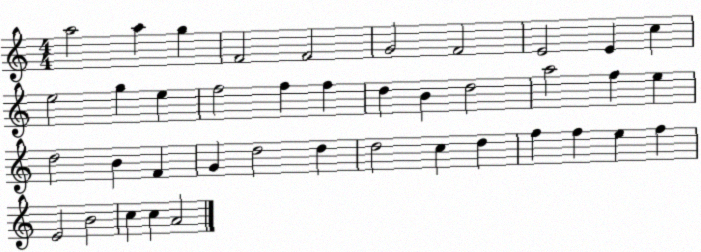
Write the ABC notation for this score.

X:1
T:
M:4/4
L:1/8
K:C
a4 a2 g2 | F4 F4 | G4 F4 | E4 E2 c2 |
e4 g2 e2 | f4 f2 f2 | d2 B2 d4 | a4 f2 e2 |
d4 B2 F2 | G2 d4 d2 | d4 c2 d2 | f2 f2 e2 f2 |
E4 B4 | c2 c2 A4 |]